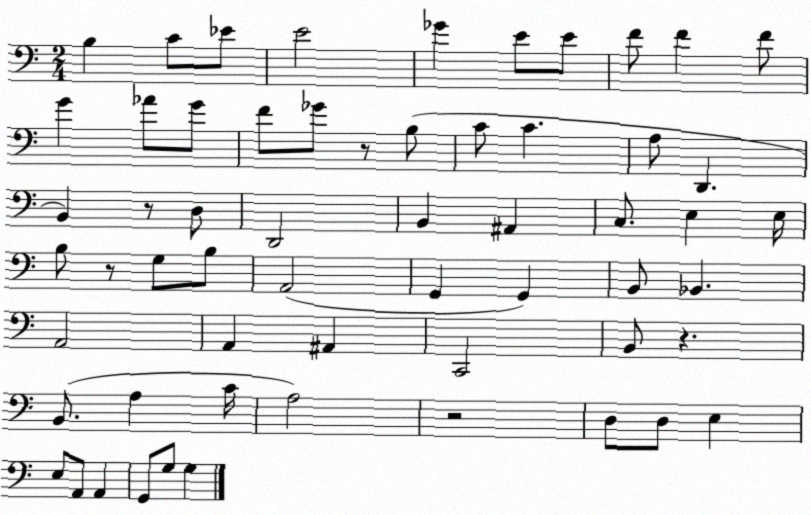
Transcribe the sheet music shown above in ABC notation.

X:1
T:
M:2/4
L:1/8
K:C clef=bass
B,2 C _E | E4 | _G2 E E | F F2 F |
G2 _A G | F _G z (B, | C C3 | A, D,,3 |
B,,2) z D, | D,,4 | B,,2 ^A,,2 | C,3/2 E,2 E,/2 |
B, z G, B, | (A,,4 | G,,2 G,,2) | B,, _B,,3 |
A,,4 | A,,2 ^A,,2 | C,,4 | B,, z3 |
(B,,3/2 A,2 C/2 | A,4) | z4 | D, D, E,2 |
E, A,, A,,2 | G,, G, G,2 |]